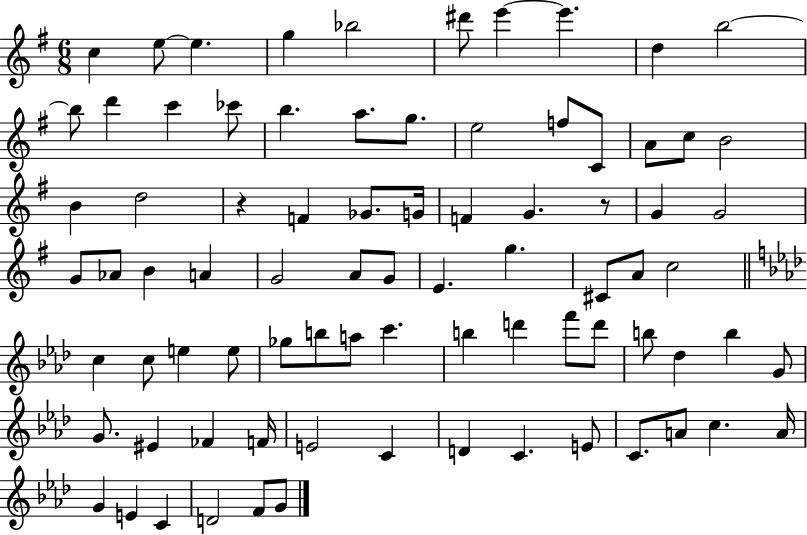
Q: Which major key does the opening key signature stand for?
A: G major